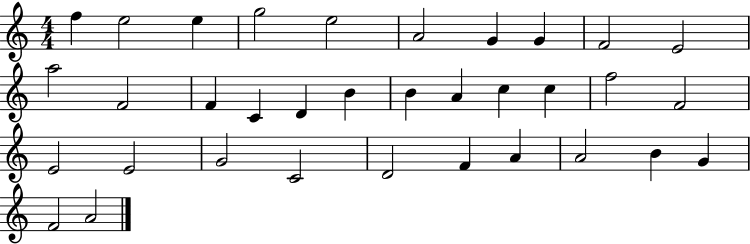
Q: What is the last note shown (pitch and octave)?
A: A4